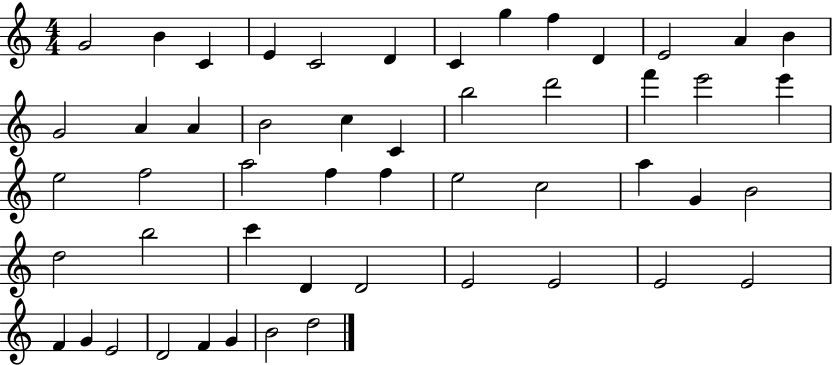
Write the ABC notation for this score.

X:1
T:
M:4/4
L:1/8
K:C
G4 B2 C2 | E2 C4 D2 | C2 g2 f2 D2 | E4 A2 B2 |
G4 A2 A2 | B4 c2 C2 | b4 d'4 | f'2 e'4 e'2 |
e4 f4 | a4 f2 f2 | e4 c4 | a2 G2 B4 |
d4 b4 | c'2 D2 D4 | E4 E4 | E4 E4 |
F2 G2 E4 | D4 F2 G2 | B4 d4 |]